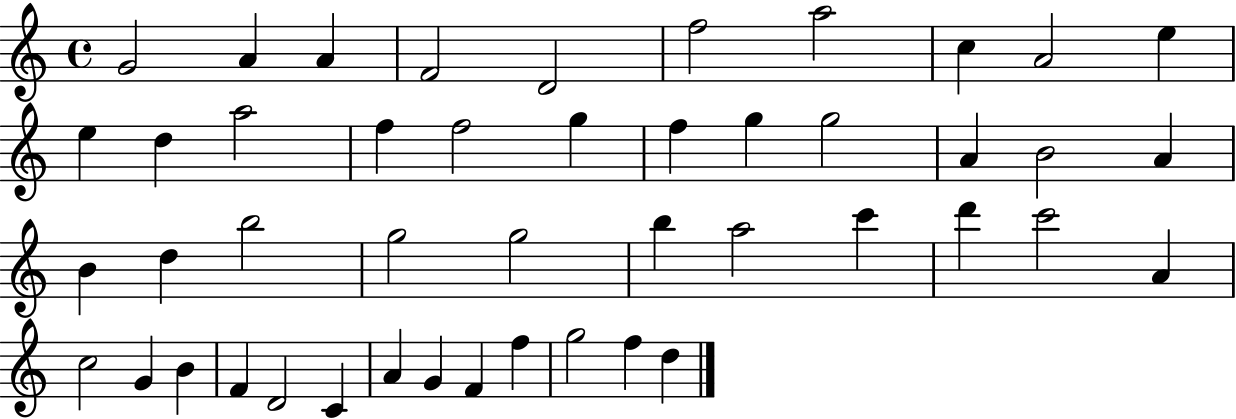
{
  \clef treble
  \time 4/4
  \defaultTimeSignature
  \key c \major
  g'2 a'4 a'4 | f'2 d'2 | f''2 a''2 | c''4 a'2 e''4 | \break e''4 d''4 a''2 | f''4 f''2 g''4 | f''4 g''4 g''2 | a'4 b'2 a'4 | \break b'4 d''4 b''2 | g''2 g''2 | b''4 a''2 c'''4 | d'''4 c'''2 a'4 | \break c''2 g'4 b'4 | f'4 d'2 c'4 | a'4 g'4 f'4 f''4 | g''2 f''4 d''4 | \break \bar "|."
}